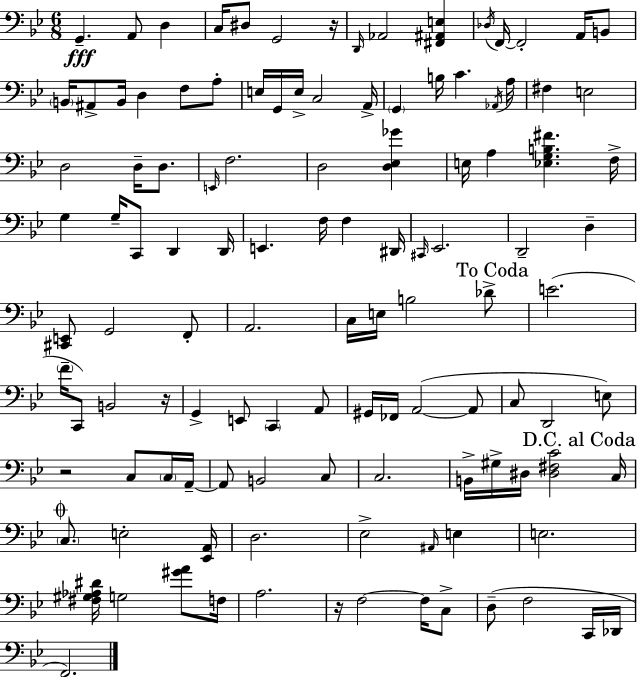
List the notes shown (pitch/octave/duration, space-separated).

G2/q. A2/e D3/q C3/s D#3/e G2/h R/s {D2/s} Ab2/h [F#2,A#2,E3]/q {Db3/s} F2/s F2/h A2/s B2/e B2/s A#2/e B2/s D3/q F3/e A3/e E3/s G2/s E3/s C3/h A2/s G2/q B3/s C4/q. {Ab2/s} A3/s F#3/q E3/h D3/h D3/s D3/e. {E2/s} F3/h. D3/h [D3,Eb3,Gb4]/q E3/s A3/q [Eb3,G3,B3,F#4]/q. F3/s G3/q G3/s C2/e D2/q D2/s E2/q. F3/s F3/q D#2/s {C#2/s} Eb2/h. D2/h D3/q [C#2,E2]/e G2/h F2/e A2/h. C3/s E3/s B3/h Db4/e E4/h. F4/s C2/e B2/h R/s G2/q E2/e C2/q A2/e G#2/s Fb2/s A2/h A2/e C3/e D2/h E3/e R/h C3/e C3/s A2/s A2/e B2/h C3/e C3/h. B2/s G#3/s D#3/s [D#3,F#3,C4]/h C3/s C3/e. E3/h [Eb2,A2]/s D3/h. Eb3/h {A#2/s} E3/q E3/h. [F#3,G#3,Ab3,D#4]/s G3/h [G#4,A4]/e F3/s A3/h. R/s F3/h F3/s C3/e D3/e F3/h C2/s Db2/s F2/h.